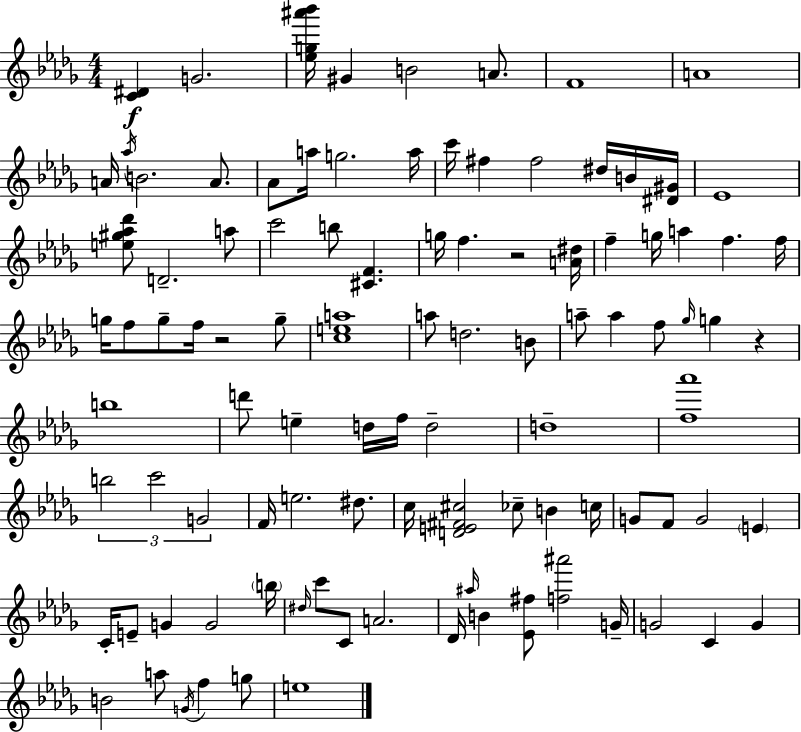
{
  \clef treble
  \numericTimeSignature
  \time 4/4
  \key bes \minor
  <c' dis'>4\f g'2. | <ees'' g'' ais''' bes'''>16 gis'4 b'2 a'8. | f'1 | a'1 | \break a'16 \acciaccatura { aes''16 } b'2. a'8. | aes'8 a''16 g''2. a''16 | c'''16 fis''4 fis''2 dis''16 b'16 <dis' gis'>16 | ees'1 | \break <e'' gis'' aes'' des'''>8 d'2.-- a''8 | c'''2 b''8 <cis' f'>4. | g''16 f''4. r2 <a' dis''>16 | f''4-- g''16 a''4 f''4. f''16 | \break g''16 f''8 g''8-- f''16 r2 g''8-- | <c'' e'' a''>1 | a''8 d''2. b'8 | a''8-- a''4 f''8 \grace { ges''16 } g''4 r4 | \break b''1 | d'''8 e''4-- d''16 f''16 d''2-- | d''1-- | <f'' aes'''>1 | \break \tuplet 3/2 { b''2 c'''2 g'2 } | f'16 e''2. dis''8. | c''16 <d' e' fis' cis''>2 ces''8-- b'4 c''16 | g'8 f'8 g'2 \parenthesize e'4 | \break c'16-. e'8-- g'4 g'2 \parenthesize b''16 | \grace { dis''16 } c'''8 c'8 a'2. | des'16 \grace { ais''16 } b'4 <ees' fis''>8 <f'' ais'''>2 g'16-- | g'2 c'4 g'4 | \break b'2 a''8 \acciaccatura { g'16 } f''4 g''8 | e''1 | \bar "|."
}